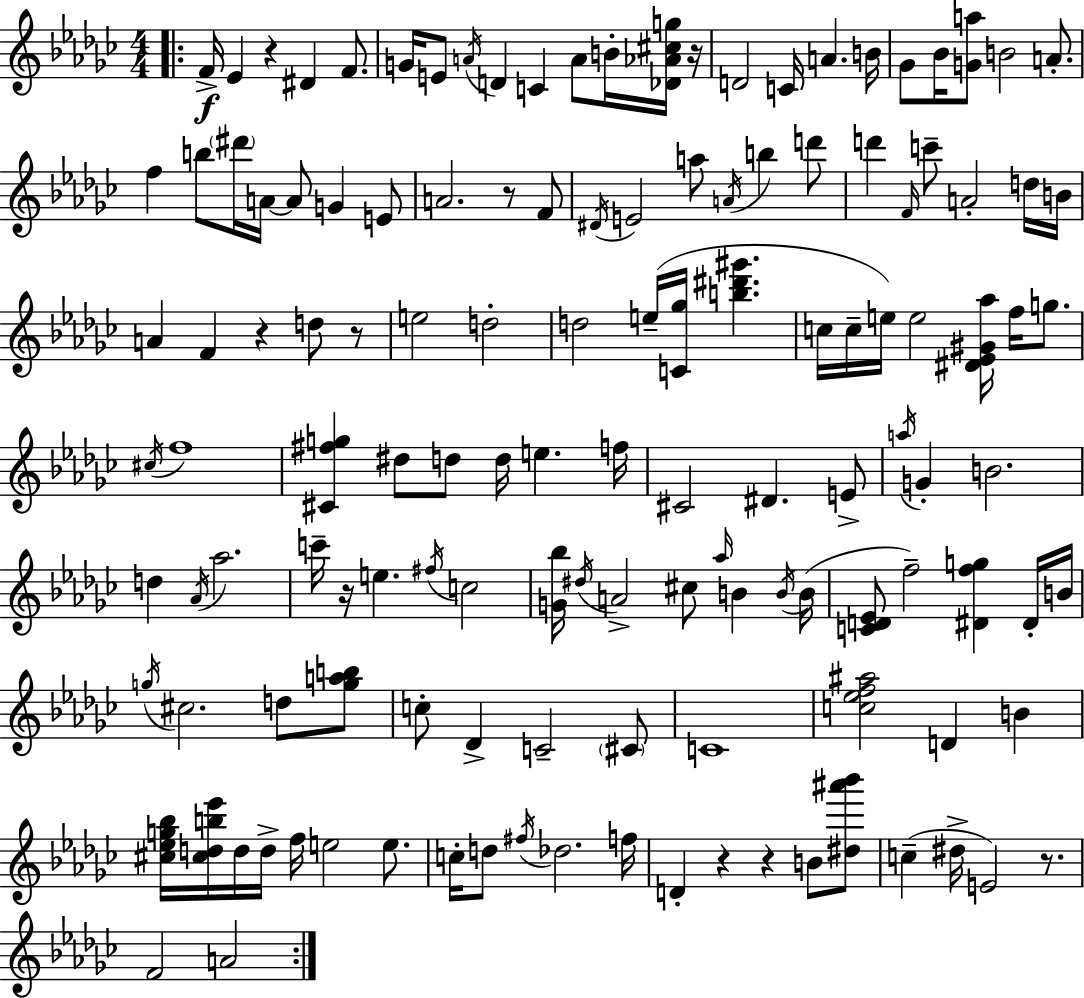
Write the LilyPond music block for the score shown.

{
  \clef treble
  \numericTimeSignature
  \time 4/4
  \key ees \minor
  \repeat volta 2 { \bar ".|:" f'16->\f ees'4 r4 dis'4 f'8. | g'16 e'8 \acciaccatura { a'16 } d'4 c'4 a'8 b'16-. <des' aes' cis'' g''>16 r16 | d'2 c'16 a'4. b'16 | ges'8 bes'16 <g' a''>8 b'2 a'8.-. | \break f''4 b''8 \parenthesize dis'''16 a'16~ a'8 g'4 e'8 | a'2. r8 f'8 | \acciaccatura { dis'16 } e'2 a''8 \acciaccatura { a'16 } b''4 d'''8 | d'''4 \grace { f'16 } c'''8-- a'2-. d''16 b'16 | \break a'4 f'4 r4 d''8 r8 | e''2 d''2-. | d''2 e''16--( <c' ges''>16 <b'' dis''' gis'''>4. | c''16 c''16-- e''16) e''2 <dis' ees' gis' aes''>16 f''16 g''8. | \break \acciaccatura { cis''16 } f''1 | <cis' fis'' g''>4 dis''8 d''8 d''16 e''4. f''16 | cis'2 dis'4. e'8-> | \acciaccatura { a''16 } g'4-. b'2. | \break d''4 \acciaccatura { aes'16 } aes''2. | c'''16-- r16 e''4. \acciaccatura { fis''16 } c''2 | <g' bes''>16 \acciaccatura { dis''16 } a'2-> cis''8 \grace { aes''16 } b'4 \acciaccatura { b'16 }( b'16 | <c' d' ees'>8 f''2--) <dis' f'' g''>4 dis'16-. b'16 | \break \acciaccatura { g''16 } cis''2. d''8 <g'' a'' b''>8 | c''8-. des'4-> c'2-- \parenthesize cis'8 | c'1 | <c'' ees'' f'' ais''>2 d'4 b'4 | \break <cis'' ees'' g'' bes''>16 <cis'' d'' b'' ees'''>16 d''16 d''16-> f''16 e''2 e''8. | c''16-. d''8 \acciaccatura { fis''16 } des''2. f''16 | d'4-. r4 r4 b'8 <dis'' ais''' bes'''>8 | c''4--( dis''16-> e'2) r8. | \break f'2 a'2 | }
}